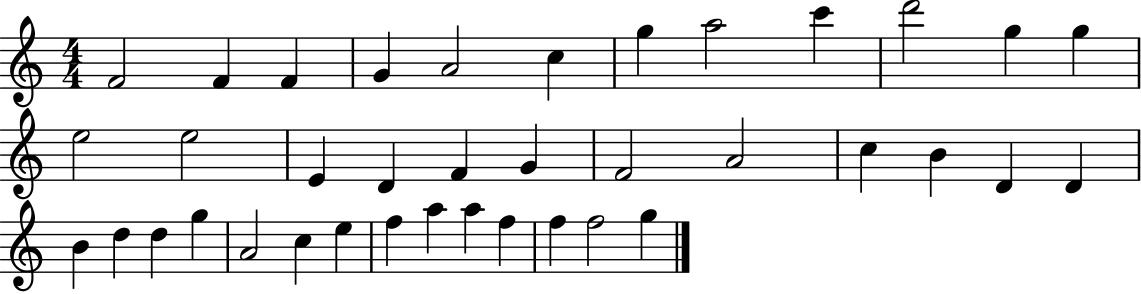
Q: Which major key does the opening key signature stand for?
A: C major